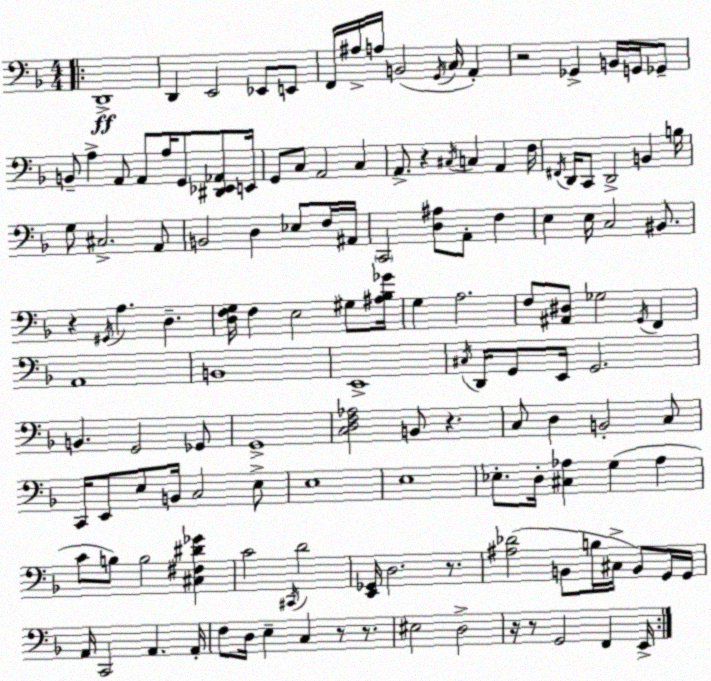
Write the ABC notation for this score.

X:1
T:
M:4/4
L:1/8
K:F clef=bass
|: !ff!!accent!D,,8 | D,,2 E,,4 _E,, =E,, | F,,/2 !accent!^A,/2 =A,/2 (=B,,4 {/G,,/2} C,/2 .=A,,2) | z4 !accent!_G,,2 =B,,/2 =G,,/2 !tenuto!_G,, |
!tenuto!=B,, !accent!A,2 A,, A,, A,/2 G,, [^D,,_E,,_A,,] =E,,/2 | G,, C, A,,4 C,2 | !accent!A,,3/2 z2 {/^C,/2} =C,2 A,,2 F,/2 | {/^F,,/2} D,,/2 C,, !accent!D,,4 =B,,2 =B,/2 |
G, !accent!^C,6 A,, | =B,,4 D,2 _E, F,/2 ^A,,/2 | C,,4 [D,^A,] .=A,, F,2 | E,2 E,/2 C,4 ^B,,3/2 |
z2 {/^G,,/2} A,3 !tenuto!D,3 | [D,F,G,]/2 F,2 E,4 ^G, [^A,B,_G]/2 | G,2 A,6 | F, [^A,,^D,] _G,4 {/=G,,/2} F,,2 |
A,,8 | =B,,8 | !accent!E,,8 | {/^C,/2} D,,/2 G,, E,,/2 G,,6 |
=B,,3 G,,4 _G,, | !accent!G,,8 | [C,D,F,_A,]4 =B,, z3 | C, D,2 .=B,,4 C, |
C,,/2 E,, E, =B,,/2 C,4 !accent!E, | E,8 | E,8 | ._E,3/2 .D,/2 [^C,_A,]2 (G,2 _A,2 |
C =B,) =B,4 [^C,^F,^D_G]2 | C4 {/^C,,/2} D4 | [E,,_G,,]/2 D,6 z3/2 | ([^A,_D]4 =B,, =B,/2 !accent!^C,/2 =B,,) G,,/2 G,,/2 |
A,,/2 C,,4 A,,3 .A,,/2 | F, D,/2 !tenuto!E,2 C,2 z z3/2 | ^E,4 !accent!D,4 | z/2 z G,,4 F,,2 !accent!E,,/2 :|